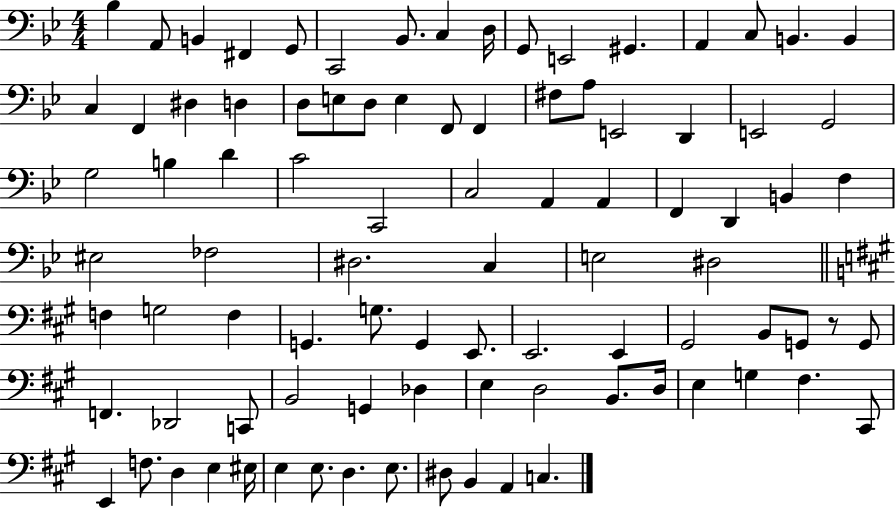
Bb3/q A2/e B2/q F#2/q G2/e C2/h Bb2/e. C3/q D3/s G2/e E2/h G#2/q. A2/q C3/e B2/q. B2/q C3/q F2/q D#3/q D3/q D3/e E3/e D3/e E3/q F2/e F2/q F#3/e A3/e E2/h D2/q E2/h G2/h G3/h B3/q D4/q C4/h C2/h C3/h A2/q A2/q F2/q D2/q B2/q F3/q E#3/h Fb3/h D#3/h. C3/q E3/h D#3/h F3/q G3/h F3/q G2/q. G3/e. G2/q E2/e. E2/h. E2/q G#2/h B2/e G2/e R/e G2/e F2/q. Db2/h C2/e B2/h G2/q Db3/q E3/q D3/h B2/e. D3/s E3/q G3/q F#3/q. C#2/e E2/q F3/e. D3/q E3/q E#3/s E3/q E3/e. D3/q. E3/e. D#3/e B2/q A2/q C3/q.